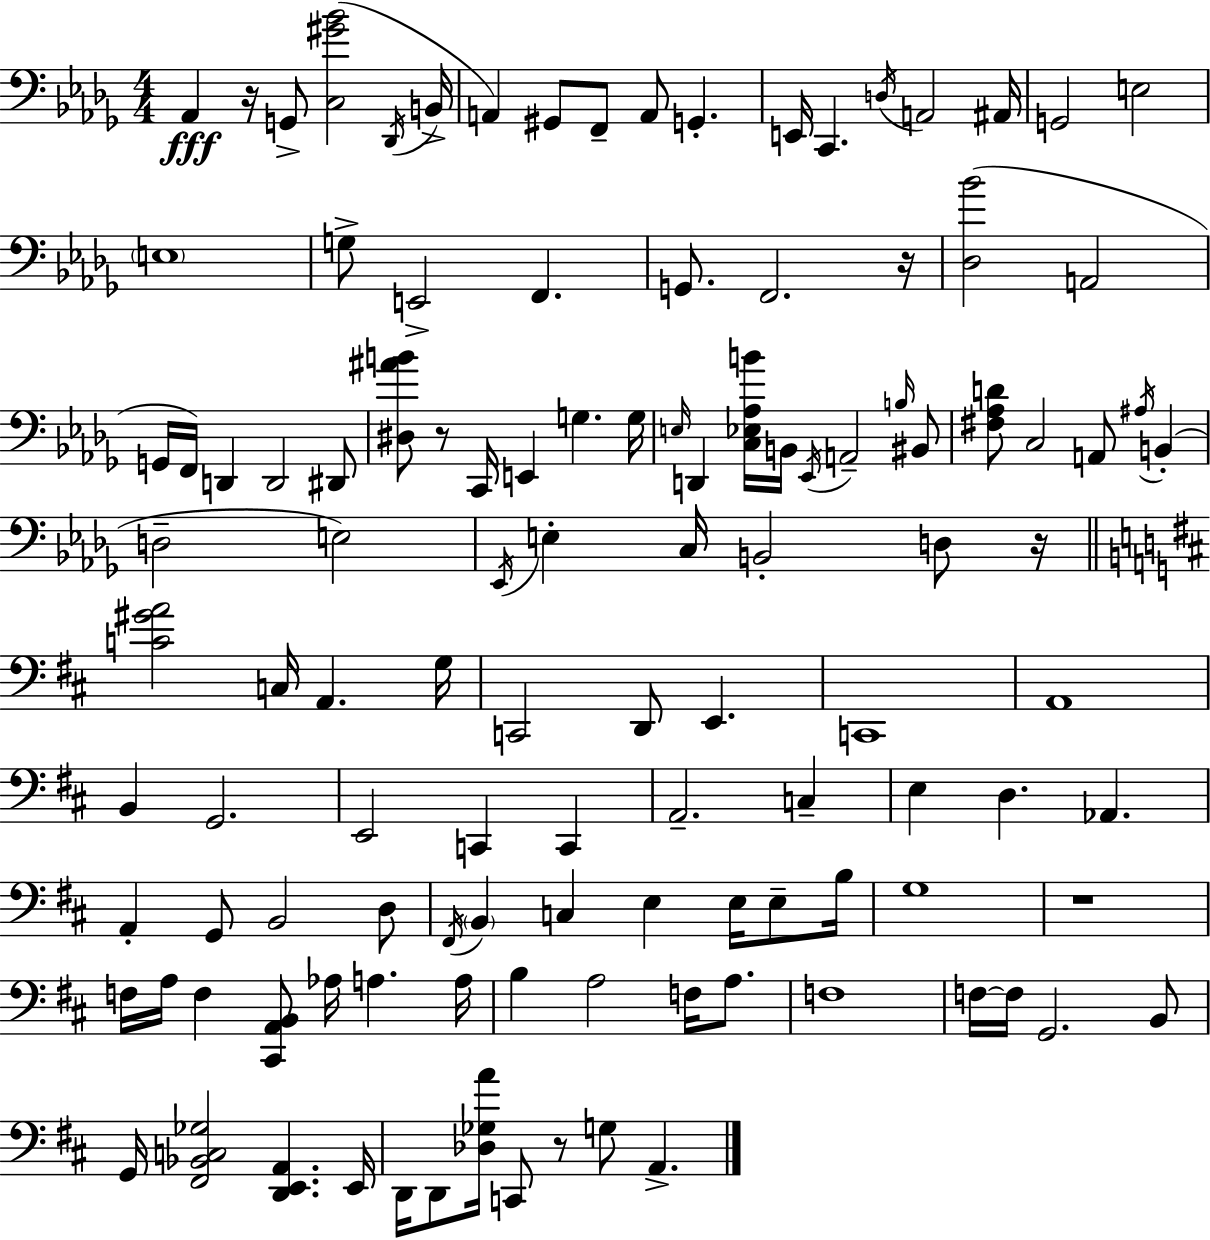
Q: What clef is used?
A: bass